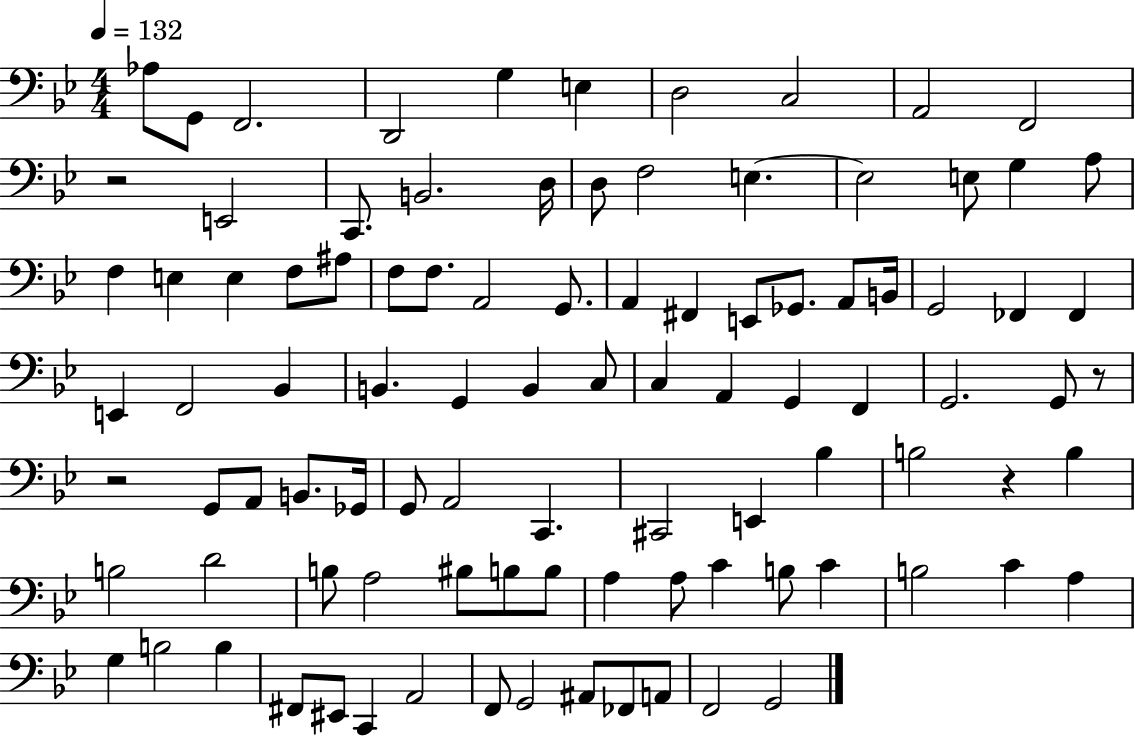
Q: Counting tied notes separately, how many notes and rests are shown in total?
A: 97